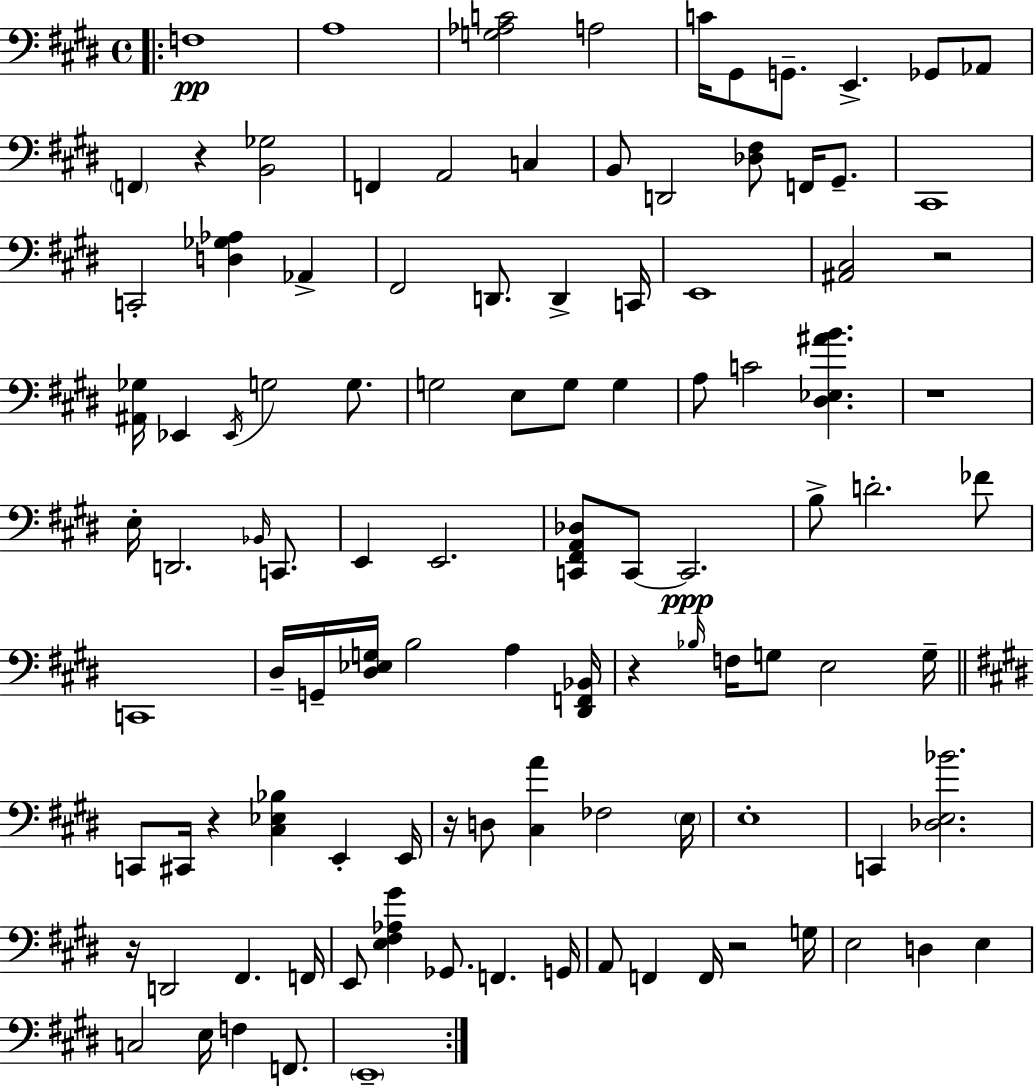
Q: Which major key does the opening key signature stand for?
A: E major